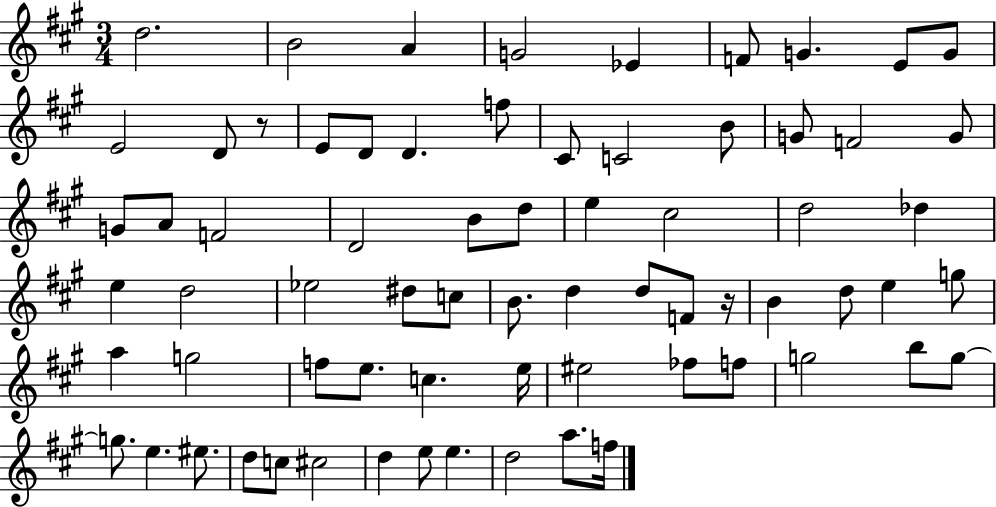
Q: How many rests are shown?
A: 2